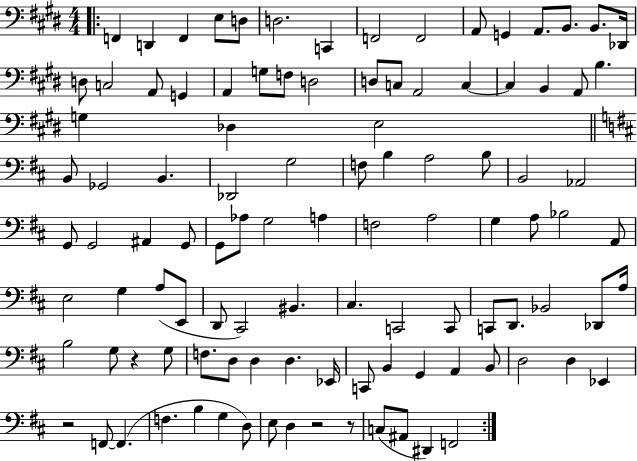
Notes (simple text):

F2/q D2/q F2/q E3/e D3/e D3/h. C2/q F2/h F2/h A2/e G2/q A2/e. B2/e. B2/e. Db2/s D3/e C3/h A2/e G2/q A2/q G3/e F3/e D3/h D3/e C3/e A2/h C3/q C3/q B2/q A2/e B3/q. G3/q Db3/q E3/h B2/e Gb2/h B2/q. Db2/h G3/h F3/e B3/q A3/h B3/e B2/h Ab2/h G2/e G2/h A#2/q G2/e G2/e Ab3/e G3/h A3/q F3/h A3/h G3/q A3/e Bb3/h A2/e E3/h G3/q A3/e E2/e D2/e C#2/h B#2/q. C#3/q. C2/h C2/e C2/e D2/e. Bb2/h Db2/e A3/s B3/h G3/e R/q G3/e F3/e. D3/e D3/q D3/q. Eb2/s C2/e B2/q G2/q A2/q B2/e D3/h D3/q Eb2/q R/h F2/e F2/q. F3/q. B3/q G3/q D3/e E3/e D3/q R/h R/e C3/e A#2/e D#2/q F2/h